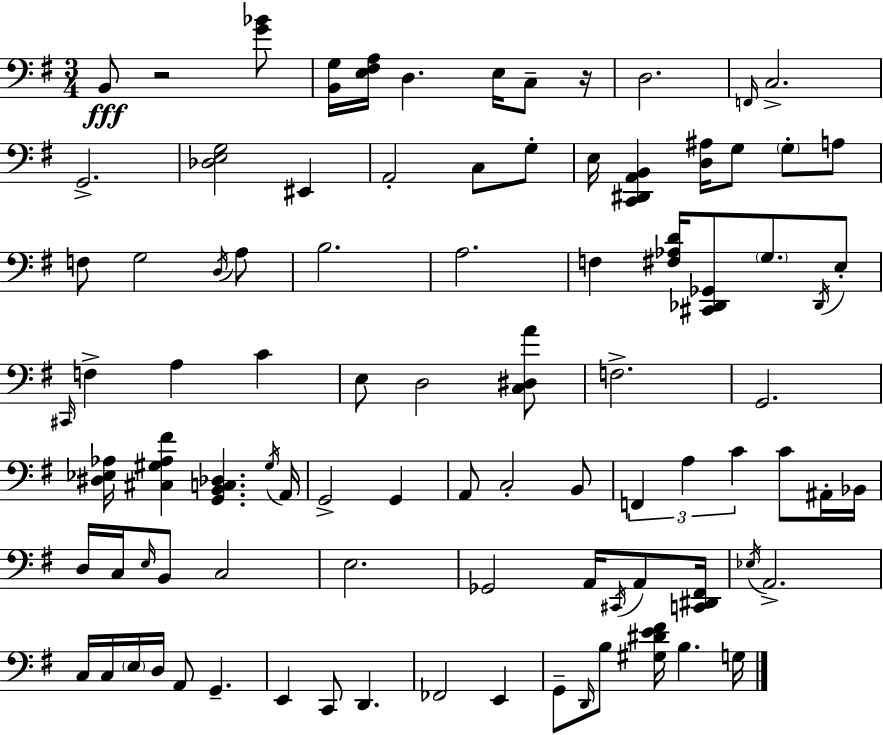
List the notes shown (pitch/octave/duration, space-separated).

B2/e R/h [G4,Bb4]/e [B2,G3]/s [E3,F#3,A3]/s D3/q. E3/s C3/e R/s D3/h. {F2/s} C3/h. G2/h. [Db3,E3,G3]/h E#2/q A2/h C3/e G3/e E3/s [C2,D#2,A2,B2]/q [D3,A#3]/s G3/e G3/e A3/e F3/e G3/h {D3/s} A3/e B3/h. A3/h. F3/q [F#3,Ab3,D4]/s [C#2,Db2,Gb2]/e G3/e. {Db2/s} E3/e {C#2/s} F3/q A3/q C4/q E3/e D3/h [C3,D#3,A4]/e F3/h. G2/h. [D#3,Eb3,Ab3]/s [C#3,G#3,Ab3,F#4]/q [G2,B2,C3,Db3]/q. {G#3/s} A2/s G2/h G2/q A2/e C3/h B2/e 3(F2/q A3/q C4/q) C4/e A#2/s Bb2/s D3/s C3/s {E3/s} B2/e C3/h E3/h. Gb2/h A2/s {C#2/s} A2/e [C2,D#2,F#2]/s {Eb3/s} A2/h. C3/s C3/s E3/s D3/s A2/e G2/q. E2/q C2/e D2/q. Fb2/h E2/q G2/e {D2/s} B3/e [G#3,D#4,E4,F#4]/s B3/q. G3/s